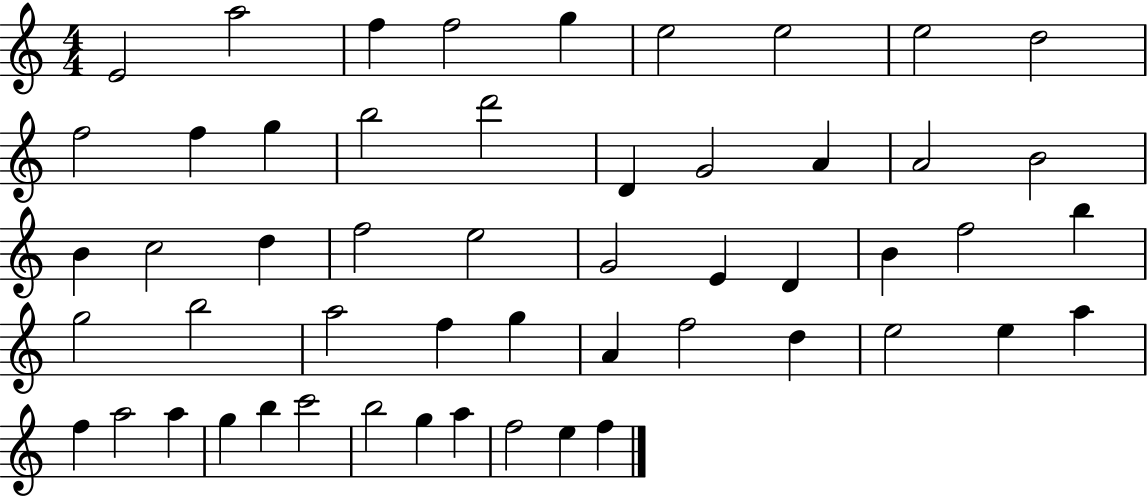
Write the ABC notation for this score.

X:1
T:
M:4/4
L:1/8
K:C
E4 a4 | f2 f4 g2 | e4 e4 | e4 d4 |
f4 f2 g2 | b4 d'4 | D2 G4 A2 | A4 B4 |
B2 c4 d2 | f4 e4 | G4 E2 D2 | B2 f4 b2 |
g4 b4 | a4 f2 g2 | A2 f4 d2 | e4 e2 a2 |
f2 a4 a2 | g2 b2 c'4 | b4 g2 a2 | f4 e2 f2 |]